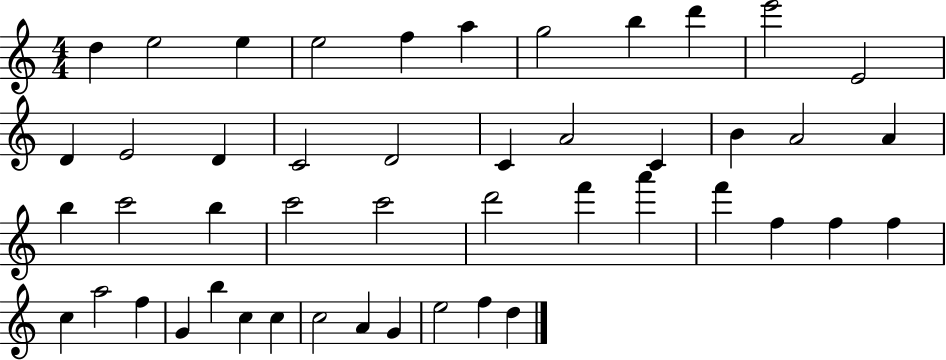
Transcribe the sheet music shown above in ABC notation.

X:1
T:
M:4/4
L:1/8
K:C
d2 e4 e2 | e4 f2 a2 | g4 b2 d'2 | e'4 E4 |
D2 E4 D2 | C4 D4 | C2 A4 C2 | B2 A4 A2 |
b2 c'4 b2 | c'4 c'4 | d'4 f'2 a'2 | f'2 f2 f2 f2 |
c2 a4 f2 | G2 b2 c2 c2 | c4 A2 G2 | e4 f2 d2 |]